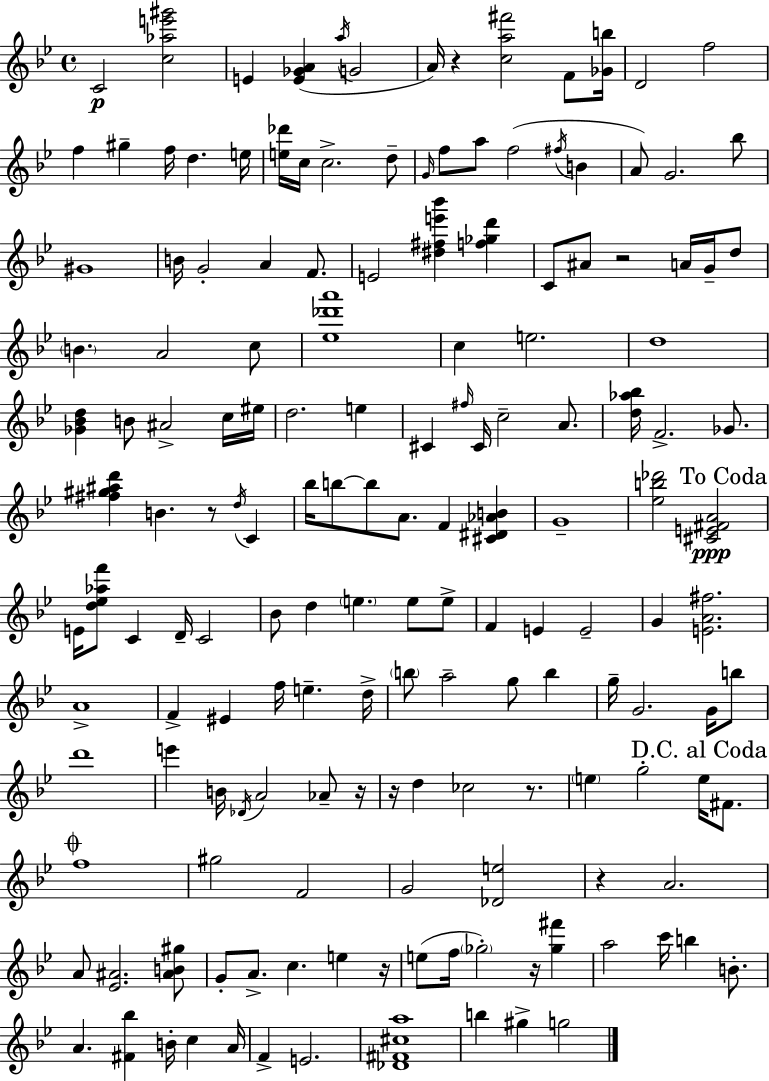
C4/h [C5,Ab5,E6,G#6]/h E4/q [E4,Gb4,A4]/q {A5/s} G4/h A4/s R/q [C5,A5,F#6]/h F4/e [Gb4,B5]/s D4/h F5/h F5/q G#5/q F5/s D5/q. E5/s [E5,Db6]/s C5/s C5/h. D5/e {G4/s} F5/e A5/e F5/h {F#5/s} B4/q A4/e G4/h. Bb5/e G#4/w B4/s G4/h A4/q F4/e. E4/h [D#5,F#5,E6,Bb6]/q [F5,Gb5,D6]/q C4/e A#4/e R/h A4/s G4/s D5/e B4/q. A4/h C5/e [Eb5,Db6,A6]/w C5/q E5/h. D5/w [Gb4,Bb4,D5]/q B4/e A#4/h C5/s E#5/s D5/h. E5/q C#4/q {F#5/s} C#4/s C5/h A4/e. [D5,Ab5,Bb5]/s F4/h. Gb4/e. [F#5,G#5,A#5,D6]/q B4/q. R/e {D5/s} C4/q Bb5/s B5/e B5/e A4/e. F4/q [C#4,D#4,Ab4,B4]/q G4/w [Eb5,B5,Db6]/h [C#4,E4,F#4,A4]/h E4/s [D5,Eb5,Ab5,F6]/e C4/q D4/s C4/h Bb4/e D5/q E5/q. E5/e E5/e F4/q E4/q E4/h G4/q [E4,A4,F#5]/h. A4/w F4/q E#4/q F5/s E5/q. D5/s B5/e A5/h G5/e B5/q G5/s G4/h. G4/s B5/e D6/w E6/q B4/s {Db4/s} A4/h Ab4/e R/s R/s D5/q Cb5/h R/e. E5/q G5/h E5/s F#4/e. F5/w G#5/h F4/h G4/h [Db4,E5]/h R/q A4/h. A4/e [Eb4,A#4]/h. [A#4,B4,G#5]/e G4/e A4/e. C5/q. E5/q R/s E5/e F5/s Gb5/h R/s [Gb5,F#6]/q A5/h C6/s B5/q B4/e. A4/q. [F#4,Bb5]/q B4/s C5/q A4/s F4/q E4/h. [Db4,F#4,C#5,A5]/w B5/q G#5/q G5/h